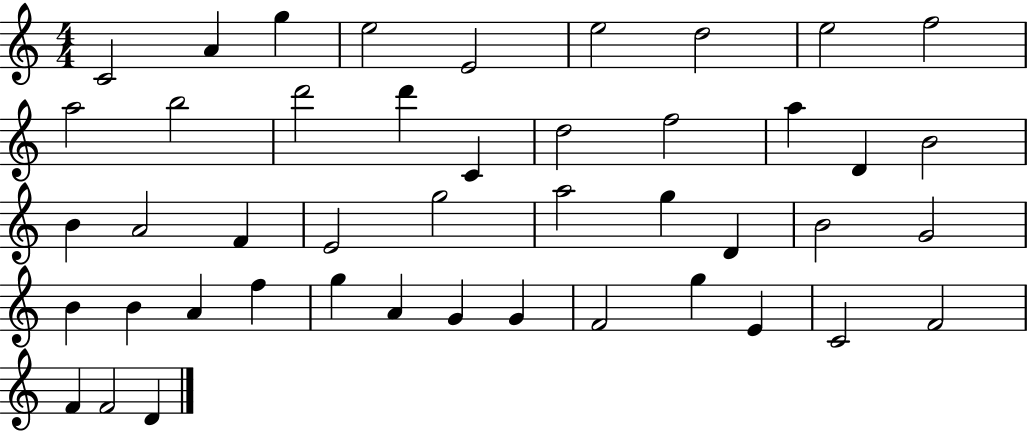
X:1
T:
M:4/4
L:1/8
K:C
C4 A2 g2 | e4 E4 | e4 d4 | e4 f4 |
a4 b4 | d'4 d'2 C2 | d4 f4 | a2 D2 B4 |
B2 A4 F2 | E4 g4 | a4 g2 D2 | B4 G4 |
B2 B2 A2 f2 | g2 A2 G2 G2 | F4 g2 E2 | C4 F4 |
F2 F4 D2 |]